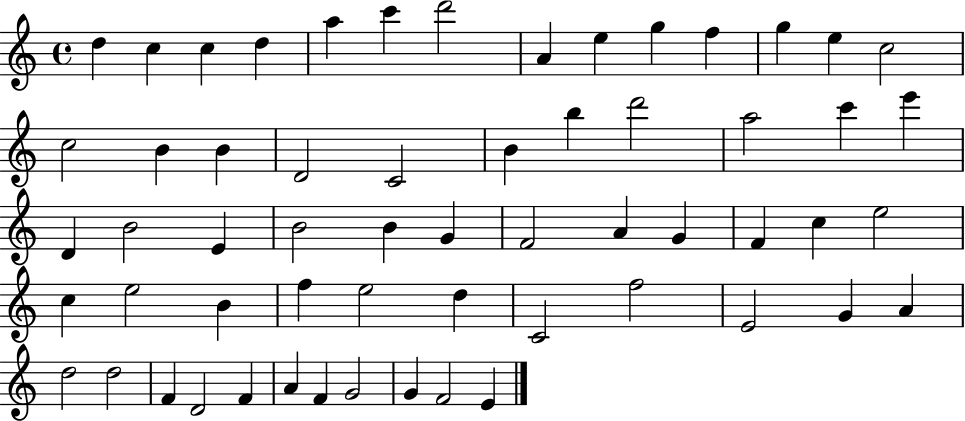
{
  \clef treble
  \time 4/4
  \defaultTimeSignature
  \key c \major
  d''4 c''4 c''4 d''4 | a''4 c'''4 d'''2 | a'4 e''4 g''4 f''4 | g''4 e''4 c''2 | \break c''2 b'4 b'4 | d'2 c'2 | b'4 b''4 d'''2 | a''2 c'''4 e'''4 | \break d'4 b'2 e'4 | b'2 b'4 g'4 | f'2 a'4 g'4 | f'4 c''4 e''2 | \break c''4 e''2 b'4 | f''4 e''2 d''4 | c'2 f''2 | e'2 g'4 a'4 | \break d''2 d''2 | f'4 d'2 f'4 | a'4 f'4 g'2 | g'4 f'2 e'4 | \break \bar "|."
}